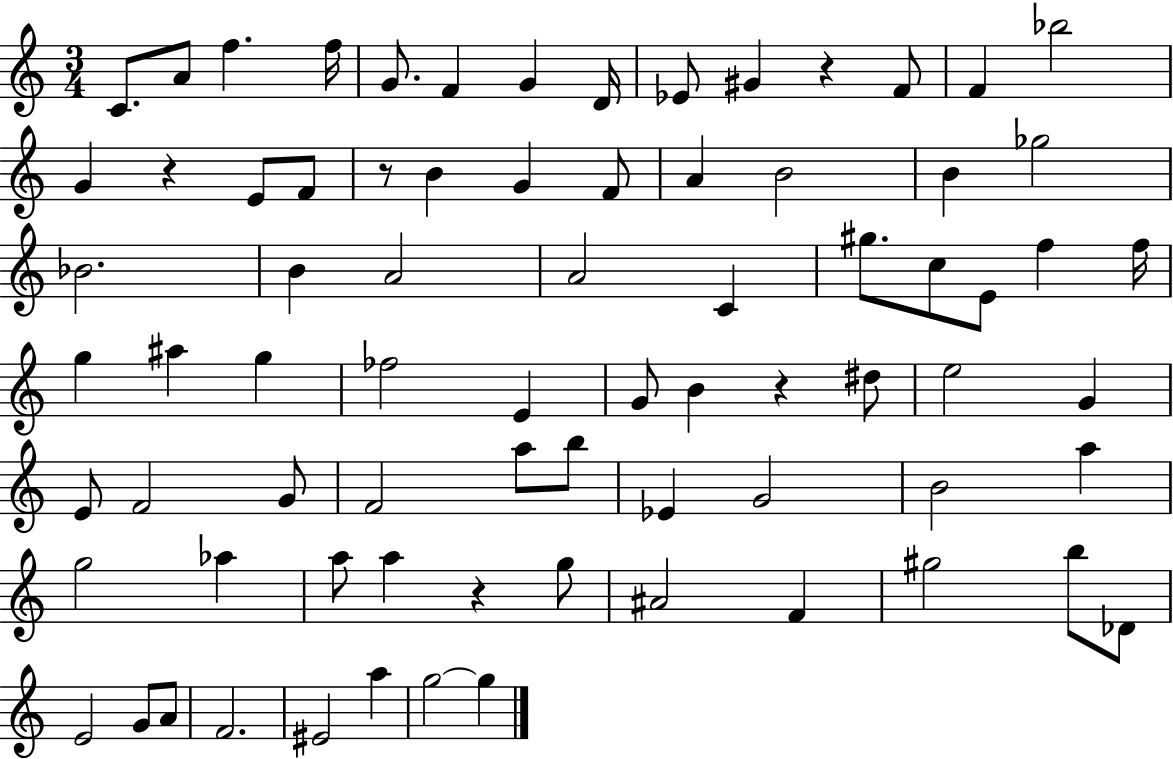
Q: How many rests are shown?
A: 5